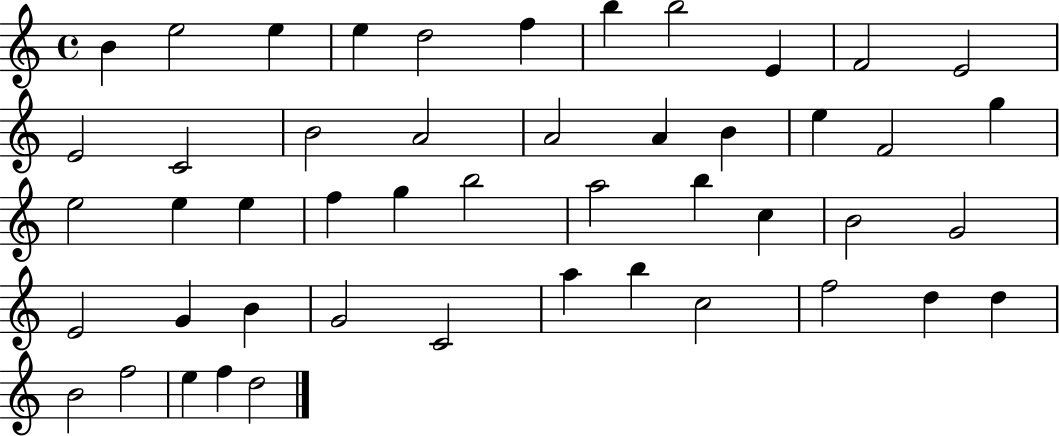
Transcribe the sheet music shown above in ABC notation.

X:1
T:
M:C
L:1/8
K:C
B2 e4 e2 | e2 d4 f2 | b2 b4 E2 | F4 E4 |
E4 C4 | B4 A4 | A4 A2 B2 | e2 F4 g2 |
e4 e2 e2 | f2 g2 b4 | a4 b2 c2 | B4 G4 |
E4 G2 B2 | G4 C4 | a2 b2 c4 | f4 d2 d2 |
B4 f4 | e2 f2 d4 |]